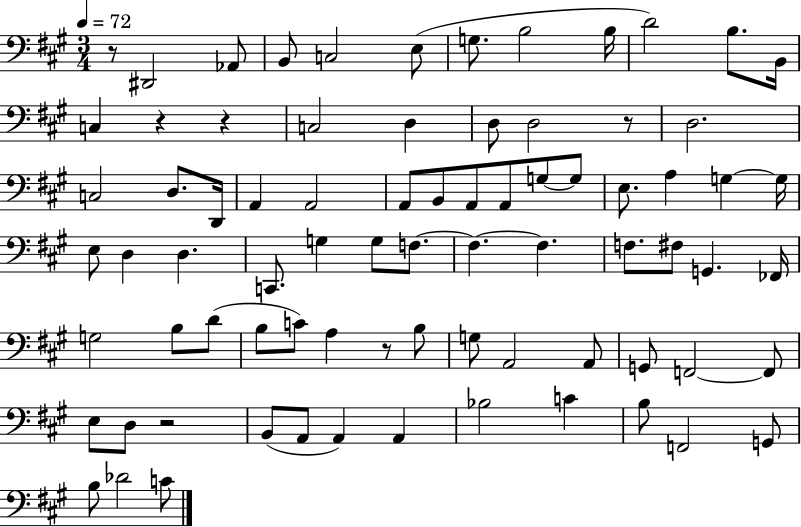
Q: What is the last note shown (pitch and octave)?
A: C4